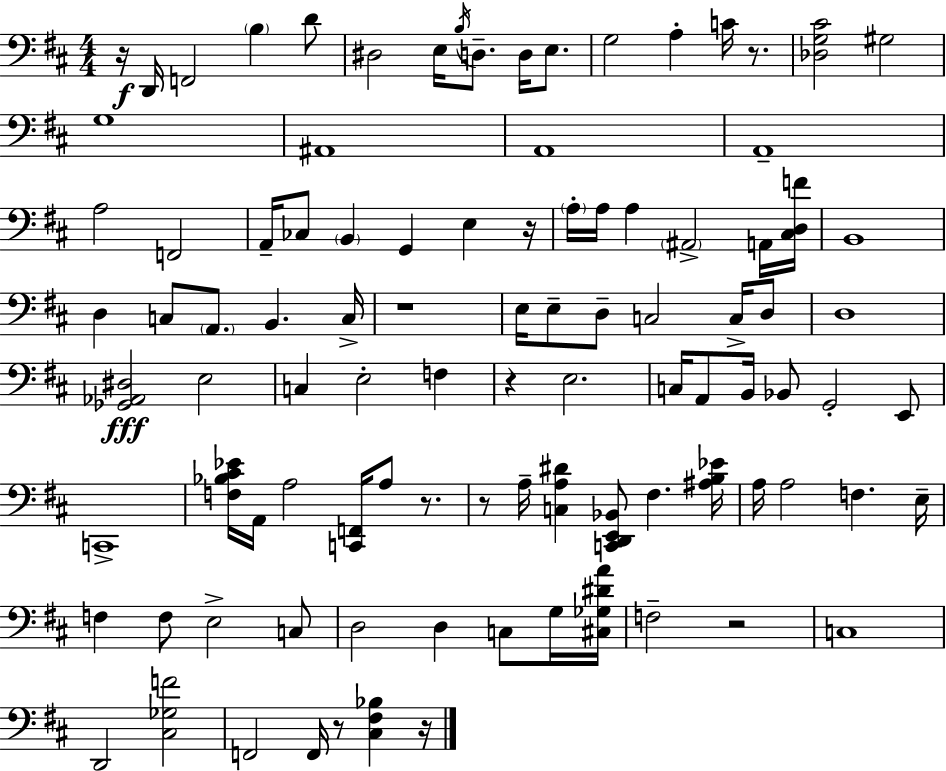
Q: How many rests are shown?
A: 10